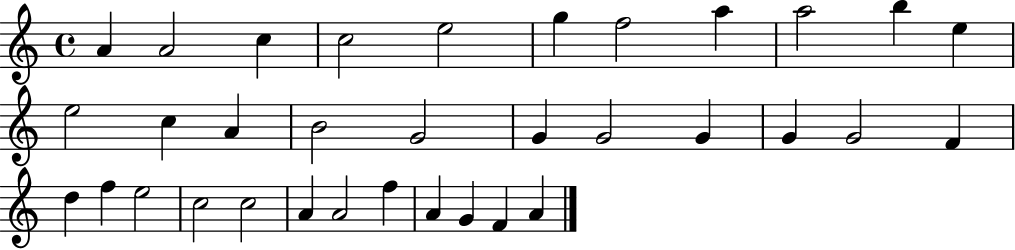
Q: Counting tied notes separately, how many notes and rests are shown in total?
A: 34